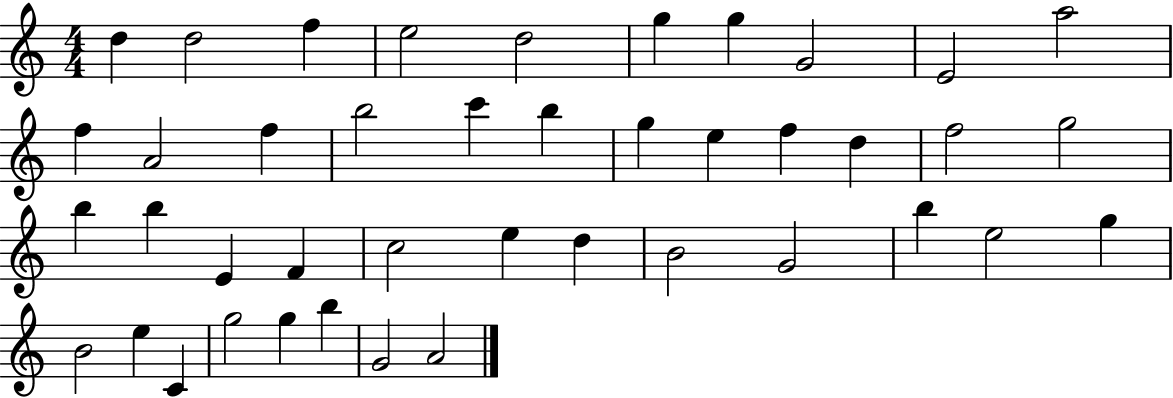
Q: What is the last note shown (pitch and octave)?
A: A4